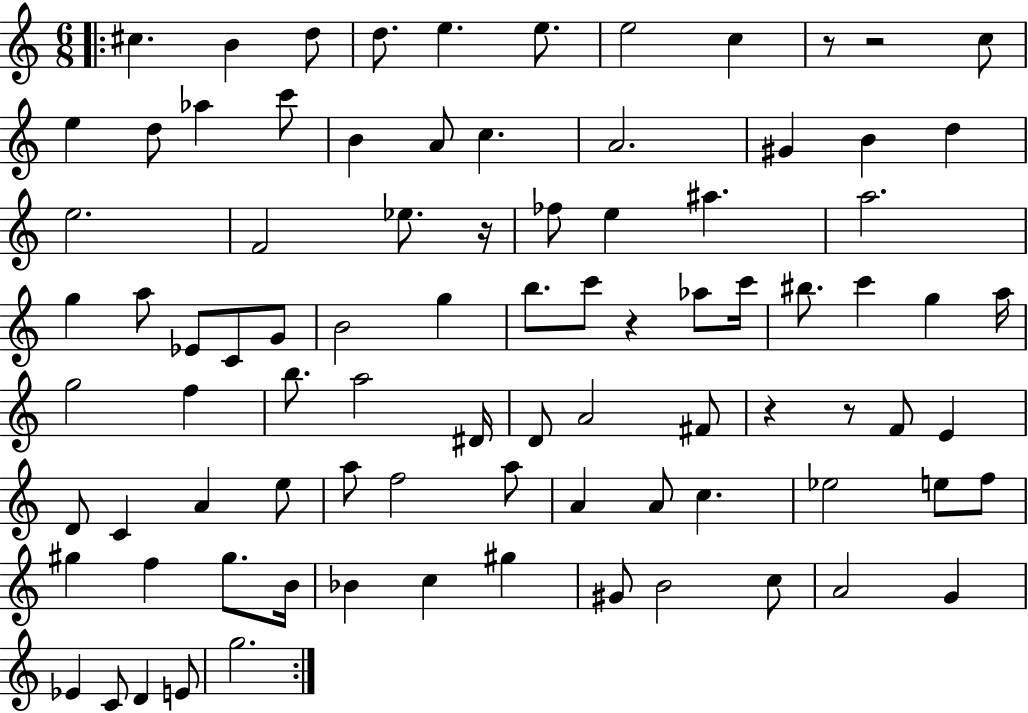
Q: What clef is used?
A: treble